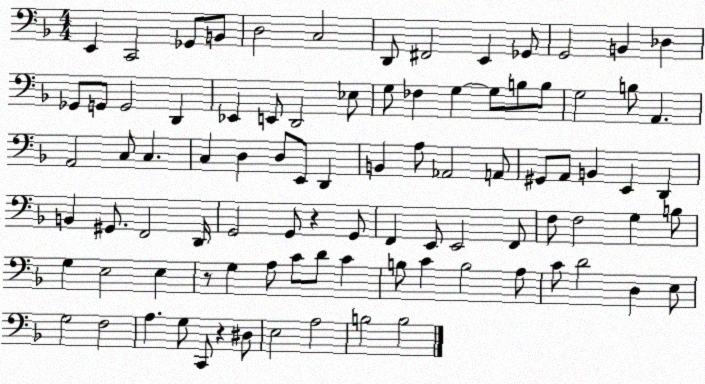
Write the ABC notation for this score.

X:1
T:
M:4/4
L:1/8
K:F clef=bass
E,,2 C,,4 _G,, =B,, | D,4 C,4 | D,, ^F,,4 E,,2 _G,, | G,,4 =B,,2 _D,2 |
_G,, =G,, =G,,4 D,,2 | _E,,2 =E,, D,,4 _E, | G, _F,2 G,2- G, =B, =B, | G,4 =B, A,,3 |
A,,4 C, C,3 | C,2 D,2 D, E,, D,,2 | =B,,2 A, _A,,4 =A,, | ^G,, A,, =B,,2 E,,2 D,,2 |
=B,,2 ^G,,3/2 F,,4 D,,/2 | G,,4 G,, z2 G,, | F,,2 E,, E,,4 F,, | F, F,4 G,2 =B, |
G,2 E,4 E,2 | z G,2 A, C D C2 | =B, C2 =B,4 A, | C D4 D,2 E, |
G,4 F,4 | A,3 G, C,, z2 ^D, | E,4 A,4 | =B,4 =B,4 |]